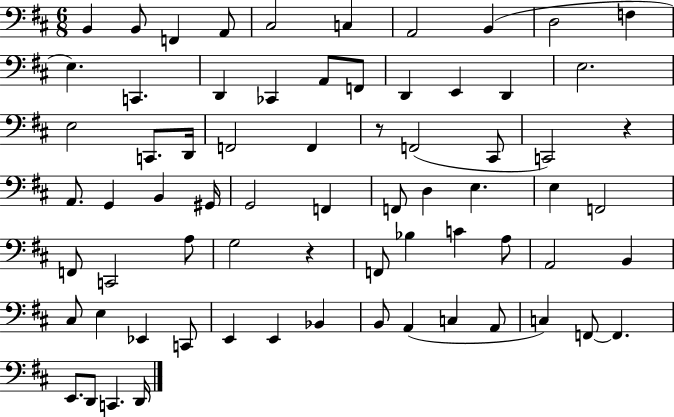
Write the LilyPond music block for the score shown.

{
  \clef bass
  \numericTimeSignature
  \time 6/8
  \key d \major
  b,4 b,8 f,4 a,8 | cis2 c4 | a,2 b,4( | d2 f4 | \break e4.) c,4. | d,4 ces,4 a,8 f,8 | d,4 e,4 d,4 | e2. | \break e2 c,8. d,16 | f,2 f,4 | r8 f,2( cis,8 | c,2) r4 | \break a,8. g,4 b,4 gis,16 | g,2 f,4 | f,8 d4 e4. | e4 f,2 | \break f,8 c,2 a8 | g2 r4 | f,8 bes4 c'4 a8 | a,2 b,4 | \break cis8 e4 ees,4 c,8 | e,4 e,4 bes,4 | b,8 a,4( c4 a,8 | c4) f,8~ f,4. | \break e,8. d,8 c,4. d,16 | \bar "|."
}